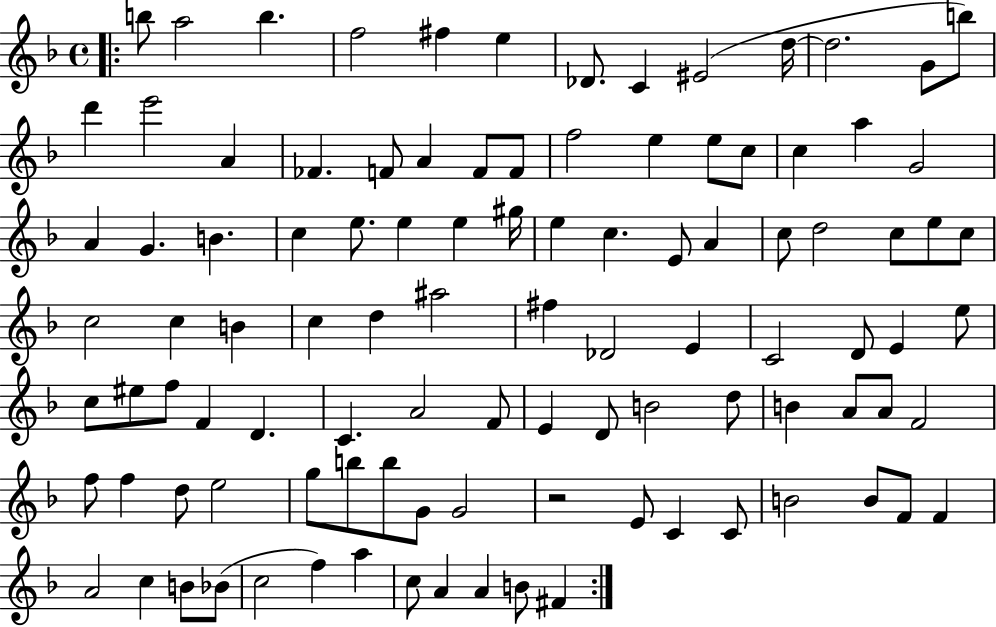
{
  \clef treble
  \time 4/4
  \defaultTimeSignature
  \key f \major
  \repeat volta 2 { \bar ".|:" b''8 a''2 b''4. | f''2 fis''4 e''4 | des'8. c'4 eis'2( d''16~ | d''2. g'8 b''8) | \break d'''4 e'''2 a'4 | fes'4. f'8 a'4 f'8 f'8 | f''2 e''4 e''8 c''8 | c''4 a''4 g'2 | \break a'4 g'4. b'4. | c''4 e''8. e''4 e''4 gis''16 | e''4 c''4. e'8 a'4 | c''8 d''2 c''8 e''8 c''8 | \break c''2 c''4 b'4 | c''4 d''4 ais''2 | fis''4 des'2 e'4 | c'2 d'8 e'4 e''8 | \break c''8 eis''8 f''8 f'4 d'4. | c'4. a'2 f'8 | e'4 d'8 b'2 d''8 | b'4 a'8 a'8 f'2 | \break f''8 f''4 d''8 e''2 | g''8 b''8 b''8 g'8 g'2 | r2 e'8 c'4 c'8 | b'2 b'8 f'8 f'4 | \break a'2 c''4 b'8 bes'8( | c''2 f''4) a''4 | c''8 a'4 a'4 b'8 fis'4 | }
}